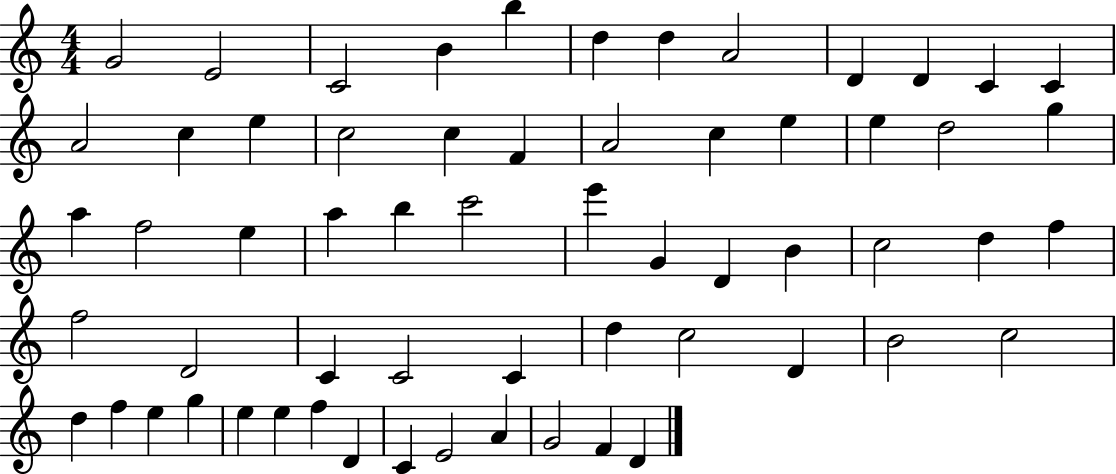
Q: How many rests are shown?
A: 0